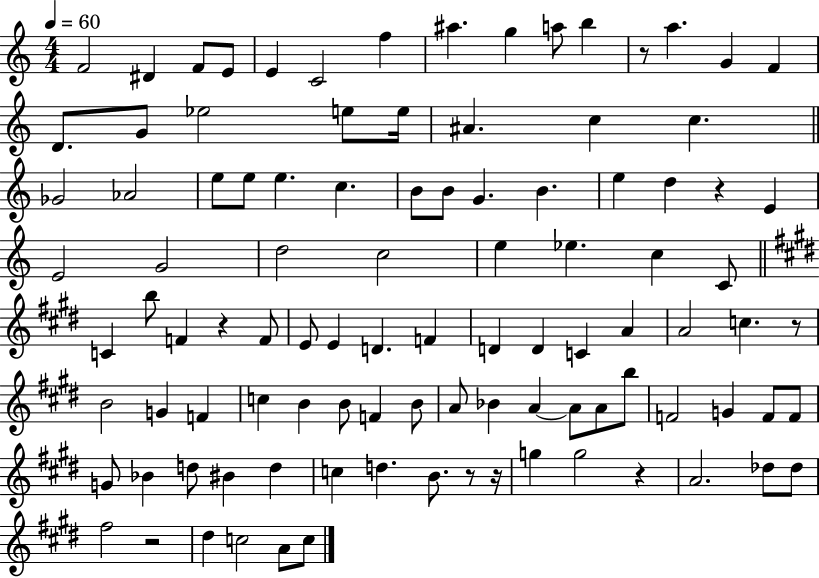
X:1
T:
M:4/4
L:1/8
Q:1/4=60
K:C
F4 ^D2 F E | E2 C4 f2 | ^a3 g2 =a b2 | z a3 G2 F2 |
D3/2 G _e4 =e =e/2 | ^A3 c2 c3 ||
K:C
_G4 _A4 | e e e3 c3 | B B G3 B3 | e2 d2 z2 E2 |
E4 G4 | d4 c4 | e2 _e3 c2 C ||
K:E
=C2 b =F2 z2 =F | E E2 =D3 =F2 | =D2 =D2 =C2 A2 | A4 =c3 z |
B4 =G2 =F2 | =c2 B2 B =F2 B | A _B2 A2- A A =b | =F4 =G2 =F =F |
=G _B2 =d ^B2 =d2 | =c2 =d3 B3/2 z z/2 | =g2 =g4 z2 | A6 _d _d |
f4 z4 | d2 =c4 A =c |]